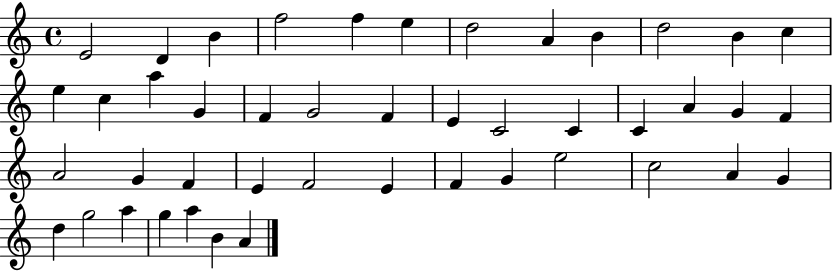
{
  \clef treble
  \time 4/4
  \defaultTimeSignature
  \key c \major
  e'2 d'4 b'4 | f''2 f''4 e''4 | d''2 a'4 b'4 | d''2 b'4 c''4 | \break e''4 c''4 a''4 g'4 | f'4 g'2 f'4 | e'4 c'2 c'4 | c'4 a'4 g'4 f'4 | \break a'2 g'4 f'4 | e'4 f'2 e'4 | f'4 g'4 e''2 | c''2 a'4 g'4 | \break d''4 g''2 a''4 | g''4 a''4 b'4 a'4 | \bar "|."
}